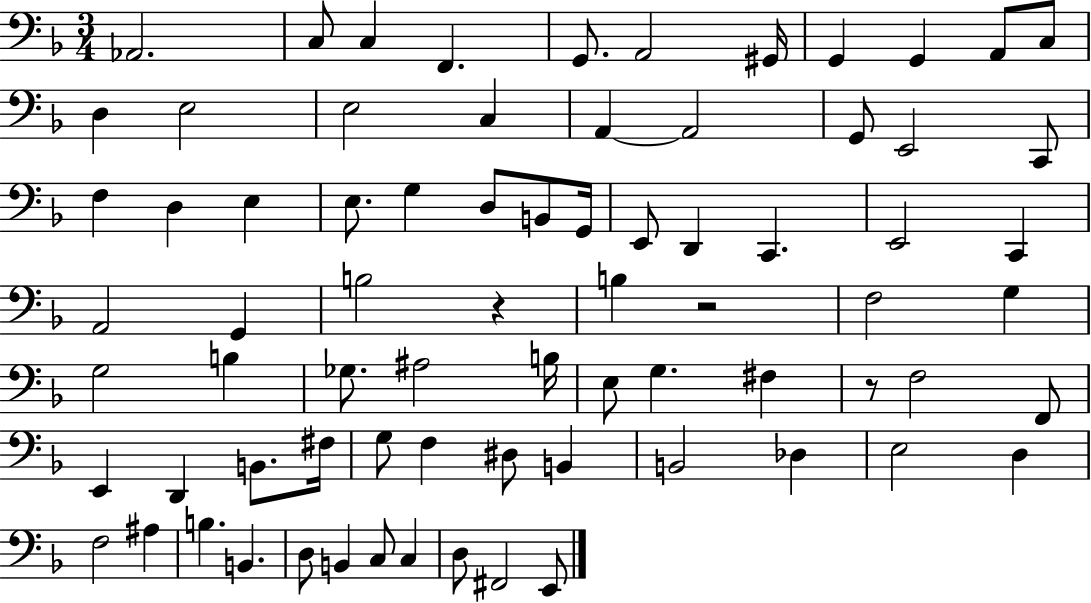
Ab2/h. C3/e C3/q F2/q. G2/e. A2/h G#2/s G2/q G2/q A2/e C3/e D3/q E3/h E3/h C3/q A2/q A2/h G2/e E2/h C2/e F3/q D3/q E3/q E3/e. G3/q D3/e B2/e G2/s E2/e D2/q C2/q. E2/h C2/q A2/h G2/q B3/h R/q B3/q R/h F3/h G3/q G3/h B3/q Gb3/e. A#3/h B3/s E3/e G3/q. F#3/q R/e F3/h F2/e E2/q D2/q B2/e. F#3/s G3/e F3/q D#3/e B2/q B2/h Db3/q E3/h D3/q F3/h A#3/q B3/q. B2/q. D3/e B2/q C3/e C3/q D3/e F#2/h E2/e